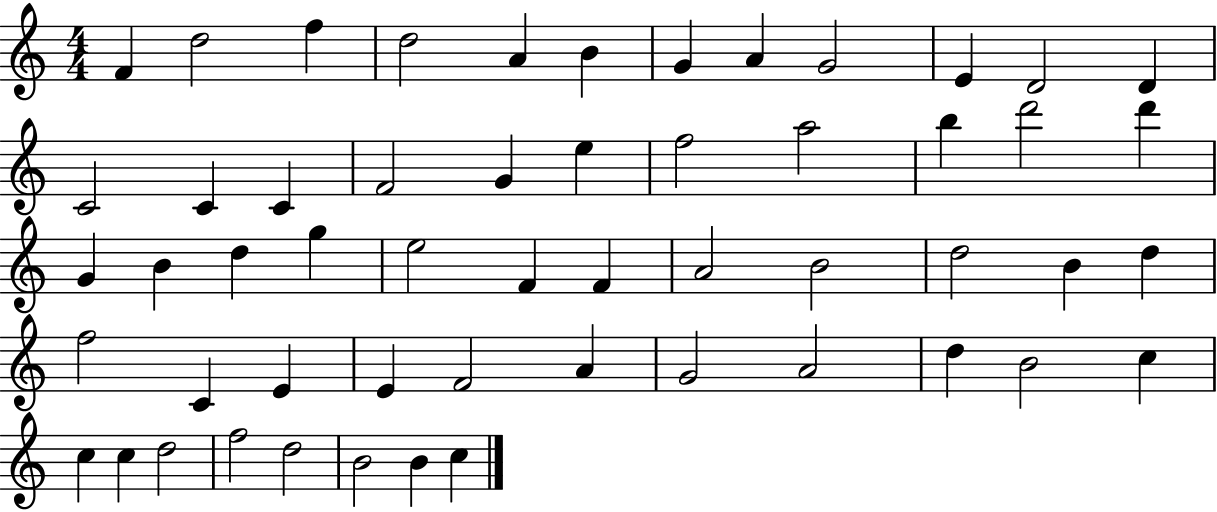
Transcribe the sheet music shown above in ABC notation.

X:1
T:
M:4/4
L:1/8
K:C
F2 d4 f2 | d4 A2 B2 | G2 A2 G4 | E2 D4 D2 |
C4 C2 C2 | F4 G2 e2 | f4 a4 | b2 d'4 d'2 |
G2 B2 d2 g2 | e4 F2 F2 | A4 B4 | d4 B2 d2 |
f4 C2 E2 | E2 F4 A2 | G4 A4 | d2 B4 c2 |
c2 c2 d4 | f4 d4 | B4 B2 c2 |]